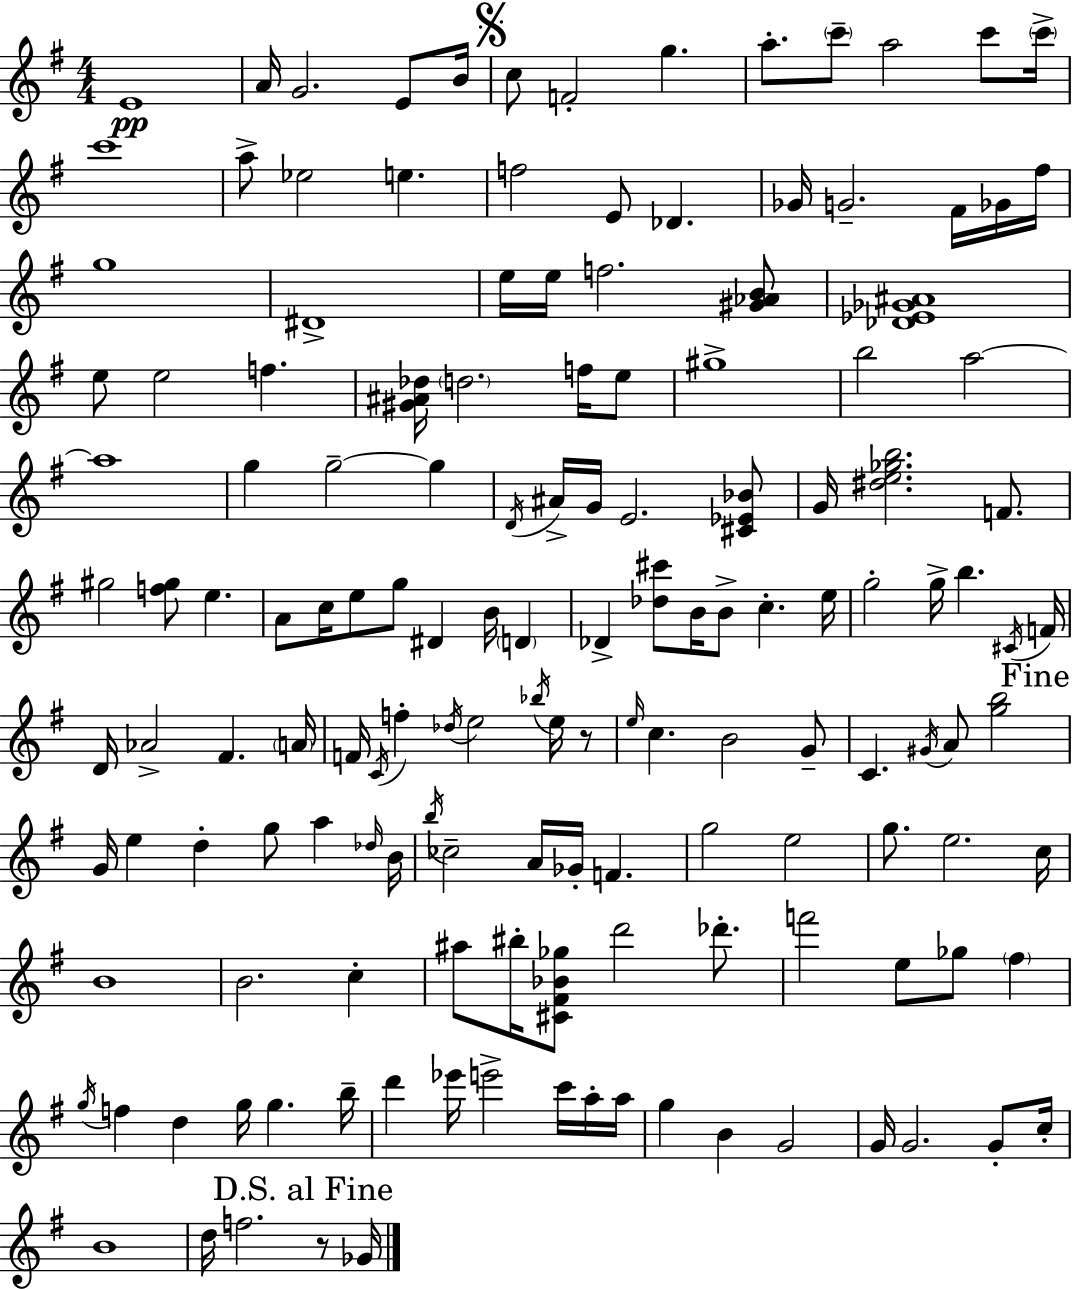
X:1
T:
M:4/4
L:1/8
K:G
!pp!E8 | A/2 G6 E B/2 !segno!| c .=F4 g3 | .a3/2 !tenuto!c' a4 c' !accent!c'/2 |
c'8 | !accent!a _e4 =e3 | =f4 E _D3 | _G/2 !tenuto!=G6 F/2 _G/2 f/2 |
g8 | !accent!^D8 | e/2 e/2 =f6 [^G_AB] | [_D_E_G^A]8 |
e e4 =f3 | [^G^A_d]/2 =d6 =f/2 e | !accent!^g8 | b4 a4- |
a8 | g2 !tenuto!g4- g2 | {/D/2} !accent!^A/2 G/2 E6 [^C_E_B] | G/2 [^de_gb]6 =F3/2 |
^g4 [=f^g] e3 | A c/2 e g ^D2 B/2 =D2 | !accent!_D2 [_d^c'] B/2 !accent!B .=c3 e/2 | .g4 !accent!g/2 b3 {/^C/2} =F/2 |
D/2 !accent!_A4 F3 =A/2 | =F/2 {/C/2} .=f2 {/_d/2} e4 {/_b/2} e/2 z | {e/2} c3 B4 !tenuto!G | C3 {/^G/2} A [=gb]4 "^Fine"|
G/2 e2 .d2 g a2 {_d/2} B/2 | {/b/2} !tenuto!_c4 A/2 ._G/2 =F3 | g4 e4 | g3/2 e6 c/2 |
B8 | B6 .c2 | ^a .^b/2 [^CF_B_g] d'4 ._d'3/2 | =f'4 e _g ^f2 |
{/g/2} =f2 d2 g/2 g3 !tenuto!b/2 | d'2 _e'/2 !accent!=e'4 c'/2 .a/2 a/2 | g2 B2 G4 | G/2 G6 .G .c/2 |
B8 | d/2 =f6 z _G/2 "^D.S. al Fine"|]